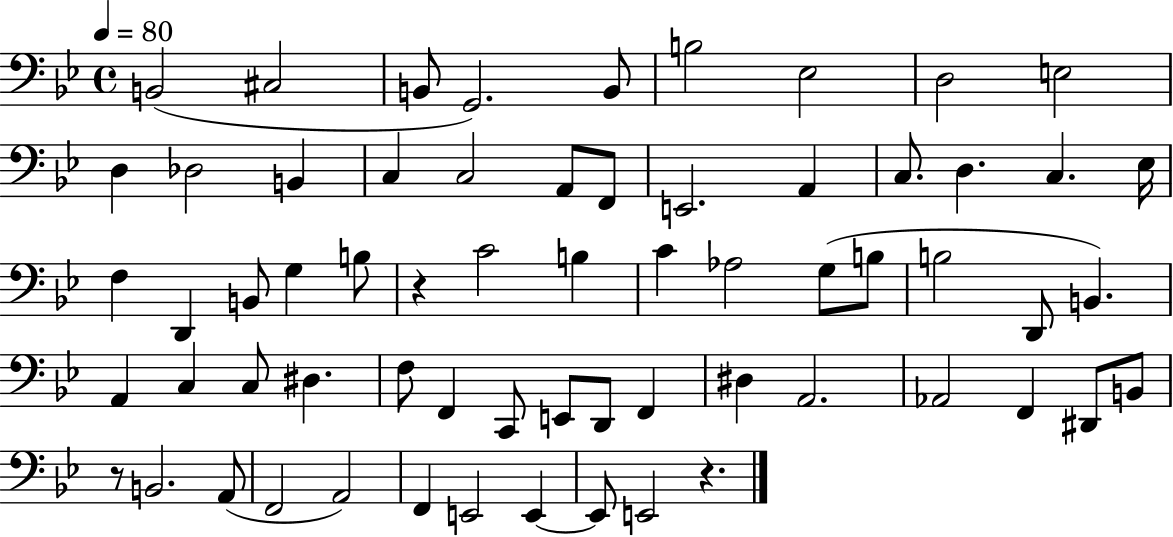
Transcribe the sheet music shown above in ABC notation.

X:1
T:
M:C
L:1/8
Q:1/4=80
K:Bb clef=bass
(=B,,4 ^C,4 | =B,, G,,6) =B,, | =B,4 E,4 | D,4 =E,4 |
D,2 _D,4 =B,,2 | C,2 C,4 A,, F,, | =E,,6 A,,2 | C,3/2 D,3 C,3 E,/2 |
F,2 D,,2 =B,, G,2 =B, | z2 C4 =B,2 | C2 _A,4 (G, =B, | =B,4 D,, =B,,3) |
A,,2 C,2 C, ^D,3 | F, F,,2 C,, =E,, D,, F,,2 | ^D,2 A,,6 | _A,,4 F,,2 ^D,, =B,, |
z =B,,6 (A,, | F,,4 A,,4) | F,,2 =E,,4 =E,,2- | =E,, =E,,4 z3 |]